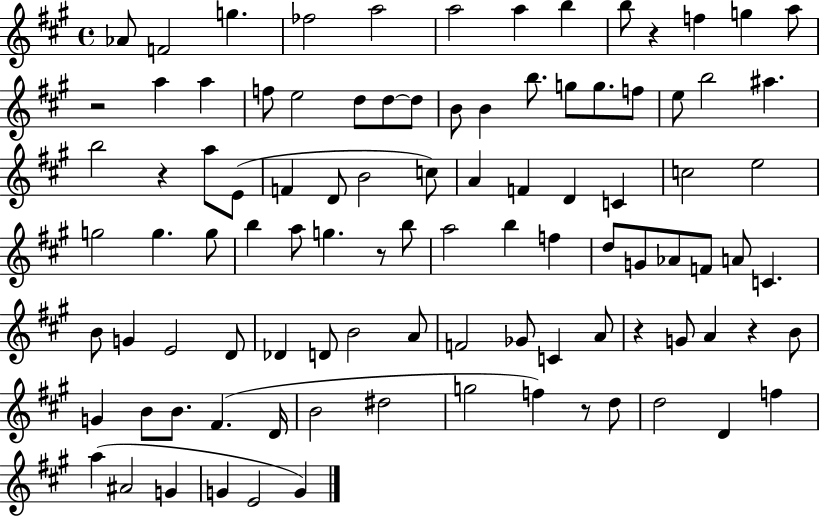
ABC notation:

X:1
T:
M:C
L:1/8
K:A
_A =F4 =g3 | _f4 a4 | a4 a2 b2 | b z2 =f2 =g2 a |
z4 a2 a2 | =f e4 d d- d | B B2 b3/2 =g =g3/2 =f | e b4 ^a3 |
b4 z2 a (E | =F2 D B4 =c) | A2 =F2 D2 =C2 | =c4 e4 |
=g4 =g3 =g | b2 a =g3 z b | a4 b2 =f2 | d =G _A =F =A =C3 |
B =G2 E4 D | _D2 =D B4 A | =F4 _G =C2 A | z2 =G A2 z2 B |
=G2 B B3/2 (F3 D/2 | B4 ^d4 | =g4 =f2) z d | d4 D2 =f2 |
(a2 ^A4 =G2 | =G2 E4 =G2) |]